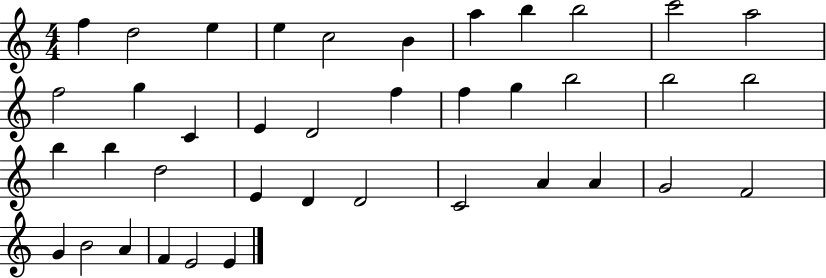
X:1
T:
M:4/4
L:1/8
K:C
f2 d4 e2 | e2 c4 B2 | a2 b2 b4 | c'4 a4 |
f4 g2 C2 | E2 D4 f2 | f2 g2 b4 | b4 b4 |
b2 b2 d4 | E2 D2 D4 | C4 A2 A2 | G4 F4 |
G2 B4 A2 | F2 E4 E2 |]